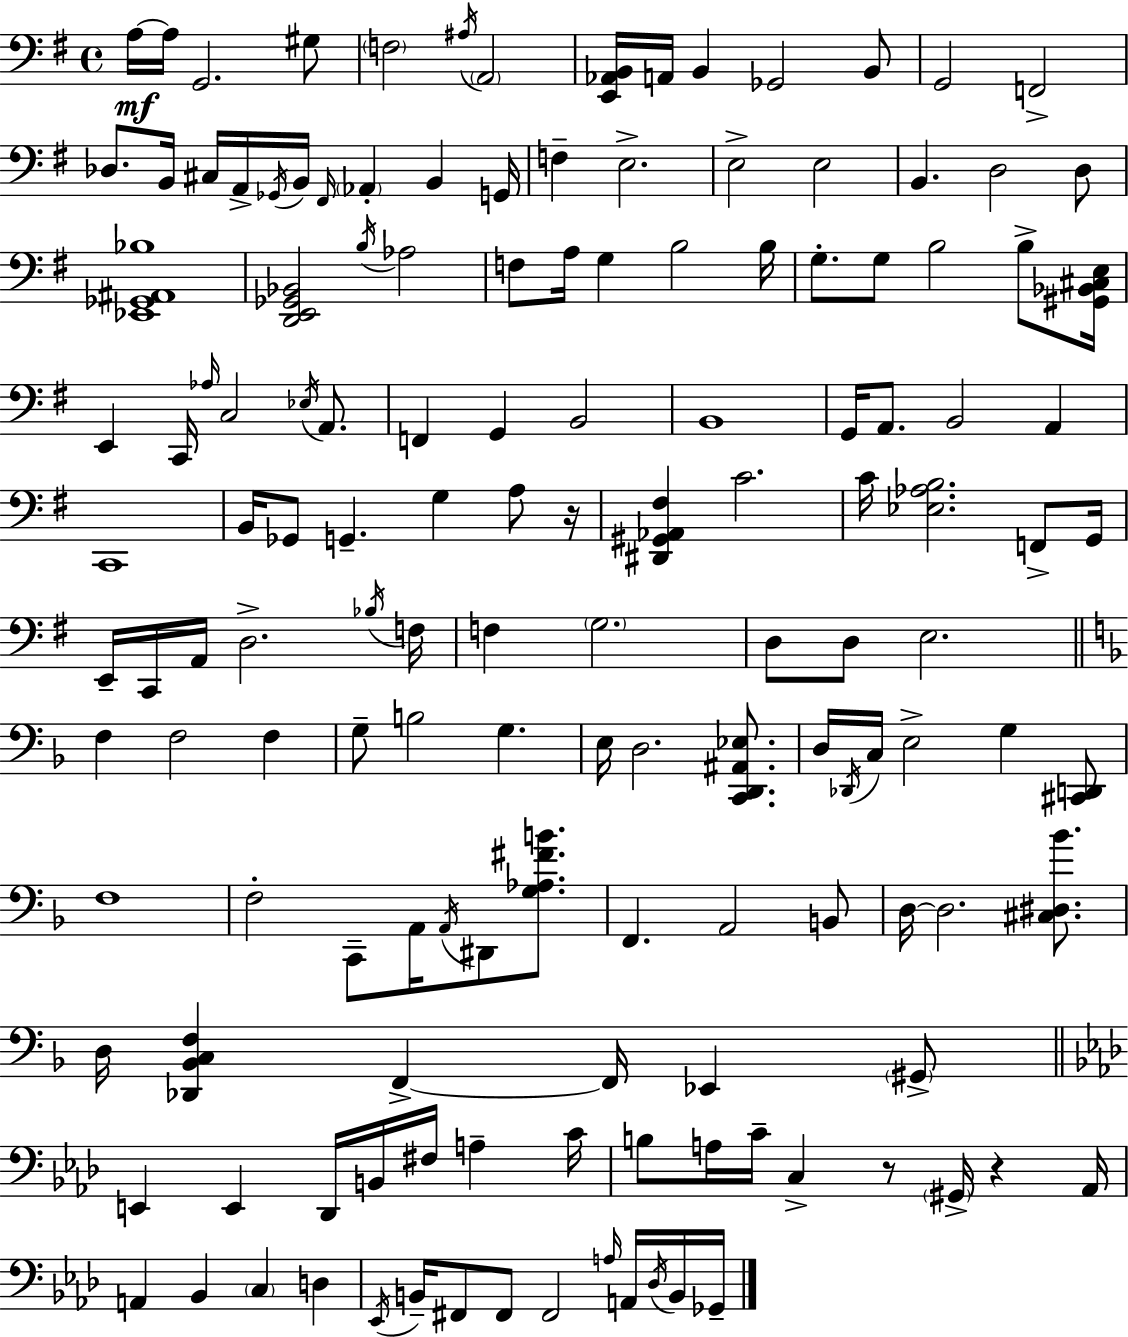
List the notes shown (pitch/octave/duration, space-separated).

A3/s A3/s G2/h. G#3/e F3/h {A#3/s} A2/h [E2,Ab2,B2]/s A2/s B2/q Gb2/h B2/e G2/h F2/h Db3/e. B2/s C#3/s A2/s {Gb2/s} B2/s {F#2/s} Ab2/q B2/q G2/s F3/q E3/h. E3/h E3/h B2/q. D3/h D3/e [Eb2,Gb2,A#2,Bb3]/w [D2,E2,Gb2,Bb2]/h {B3/s} Ab3/h F3/e A3/s G3/q B3/h B3/s G3/e. G3/e B3/h B3/e [G#2,Bb2,C#3,E3]/s E2/q C2/s {Ab3/s} C3/h {Eb3/s} A2/e. F2/q G2/q B2/h B2/w G2/s A2/e. B2/h A2/q C2/w B2/s Gb2/e G2/q. G3/q A3/e R/s [D#2,G#2,Ab2,F#3]/q C4/h. C4/s [Eb3,Ab3,B3]/h. F2/e G2/s E2/s C2/s A2/s D3/h. {Bb3/s} F3/s F3/q G3/h. D3/e D3/e E3/h. F3/q F3/h F3/q G3/e B3/h G3/q. E3/s D3/h. [C2,D2,A#2,Eb3]/e. D3/s {Db2/s} C3/s E3/h G3/q [C#2,D2]/e F3/w F3/h C2/e A2/s {A2/s} D#2/e [G3,Ab3,F#4,B4]/e. F2/q. A2/h B2/e D3/s D3/h. [C#3,D#3,Bb4]/e. D3/s [Db2,Bb2,C3,F3]/q F2/q F2/s Eb2/q G#2/e E2/q E2/q Db2/s B2/s F#3/s A3/q C4/s B3/e A3/s C4/s C3/q R/e G#2/s R/q Ab2/s A2/q Bb2/q C3/q D3/q {Eb2/s} B2/s F#2/e F#2/e F#2/h {A3/s} A2/s {Db3/s} B2/s Gb2/s